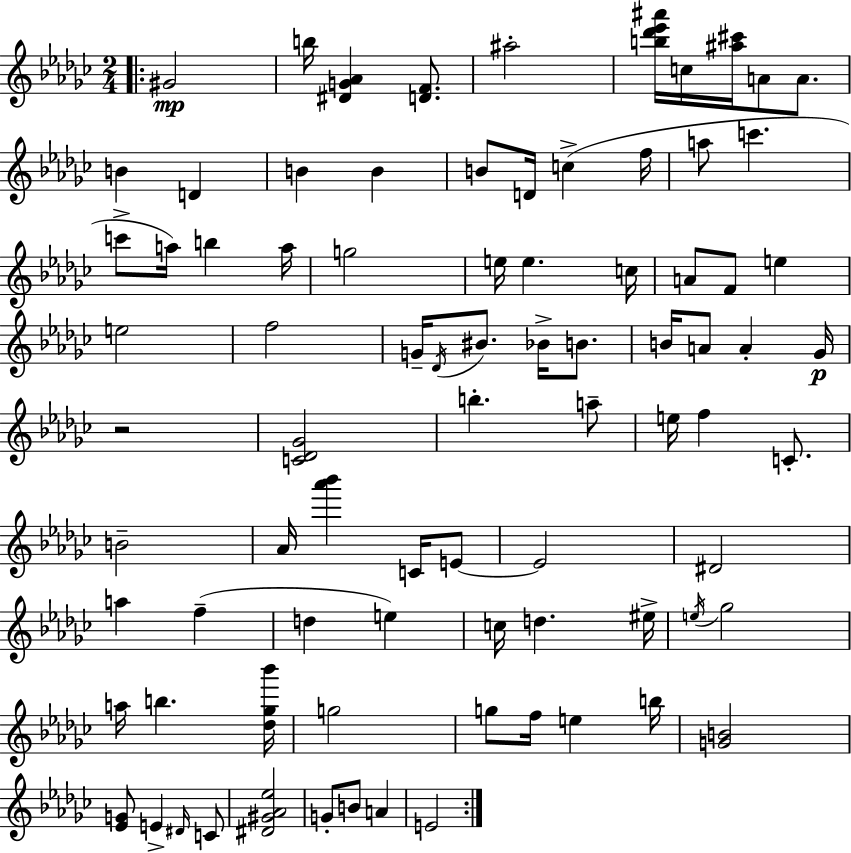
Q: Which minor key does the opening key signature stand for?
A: Eb minor